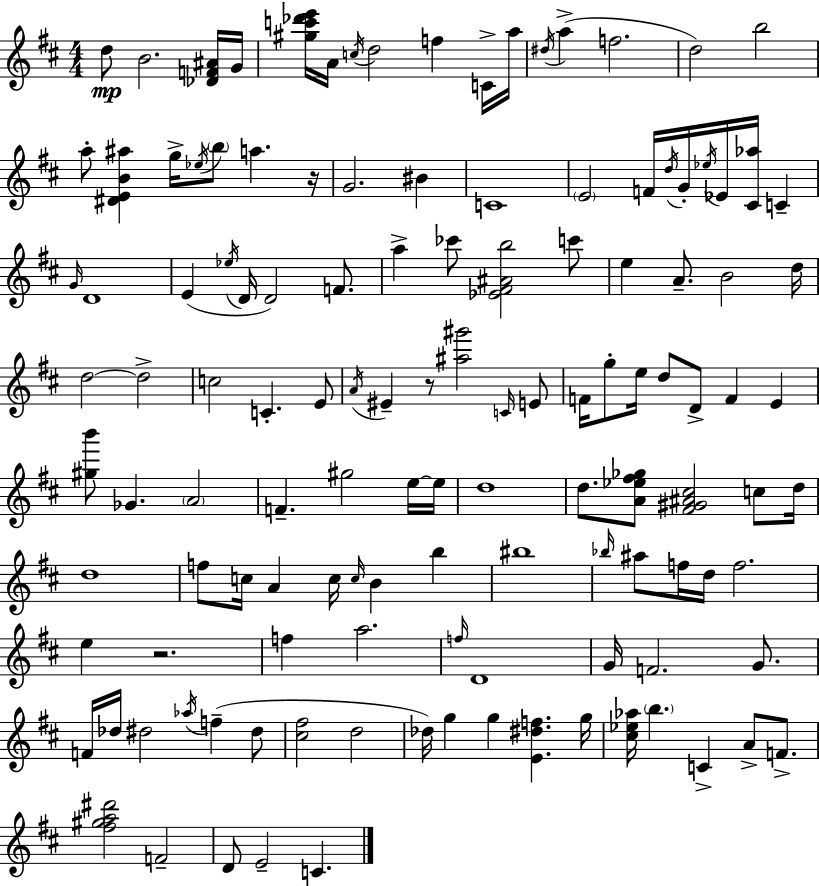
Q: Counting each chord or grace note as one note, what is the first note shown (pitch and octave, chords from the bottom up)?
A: D5